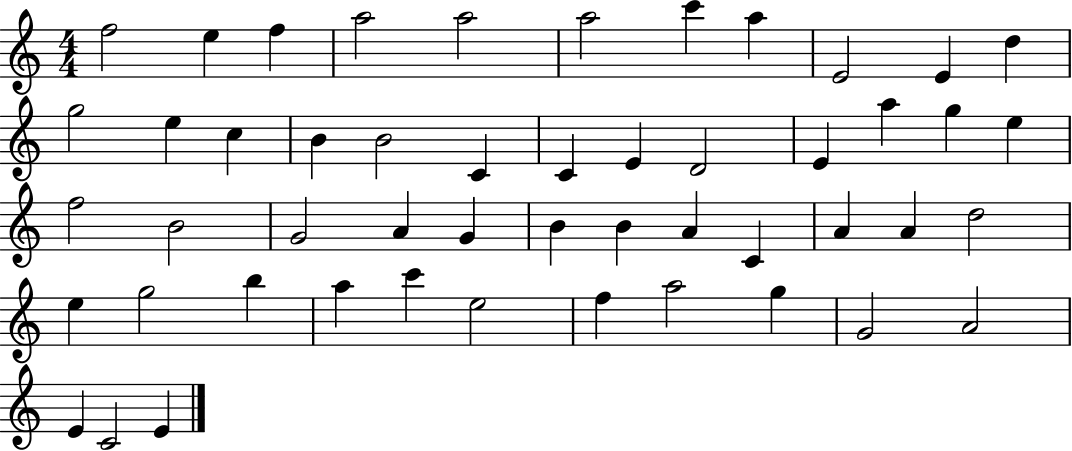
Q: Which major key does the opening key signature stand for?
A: C major